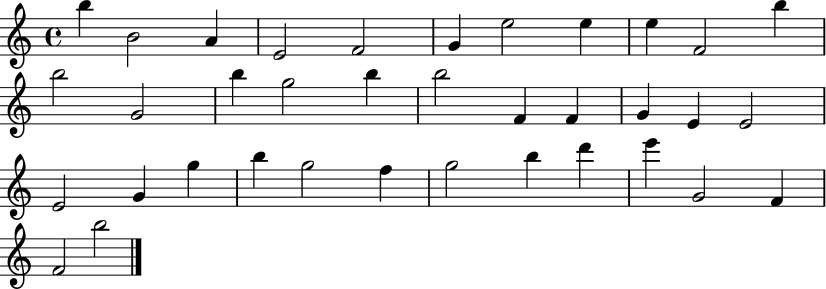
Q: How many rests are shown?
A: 0